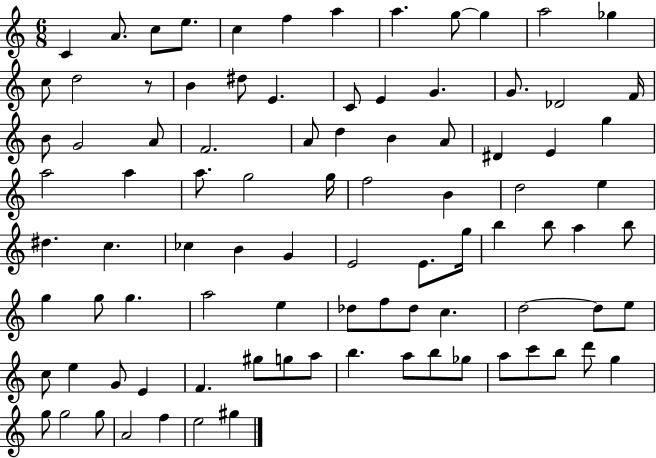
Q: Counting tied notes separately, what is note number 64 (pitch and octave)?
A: C5